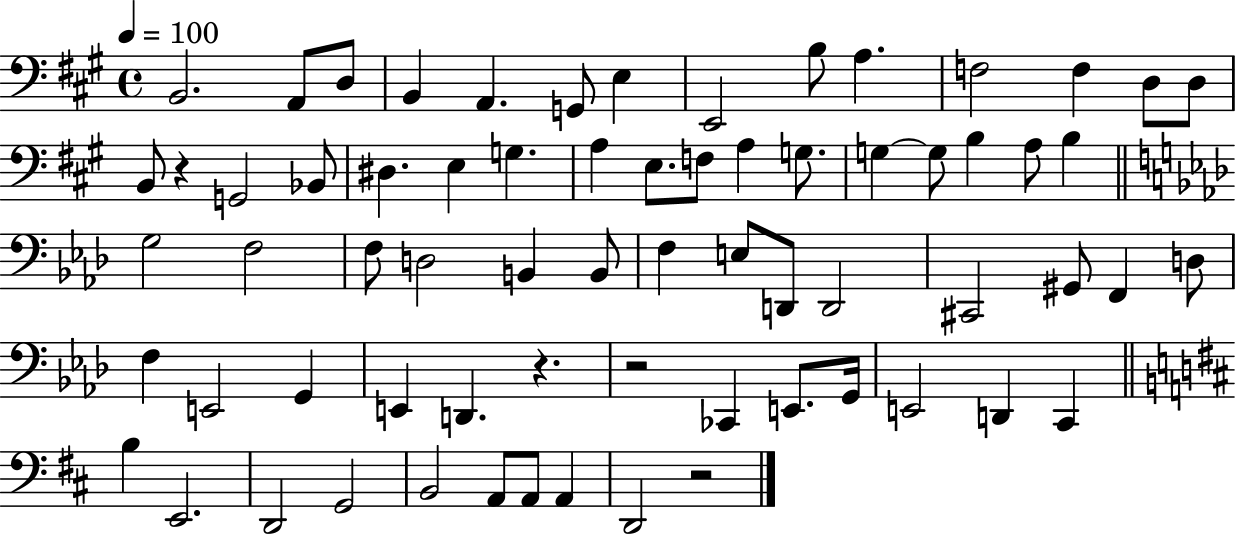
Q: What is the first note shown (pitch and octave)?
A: B2